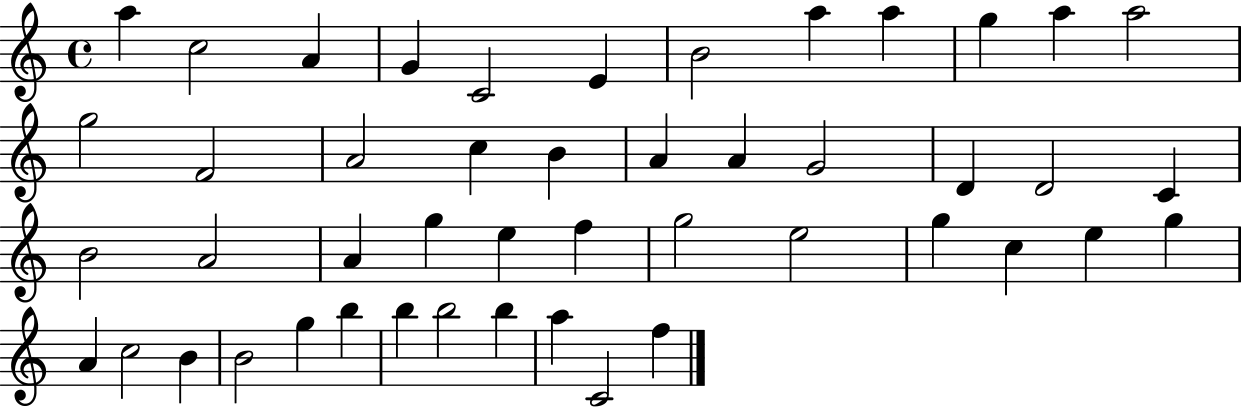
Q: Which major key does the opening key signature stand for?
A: C major